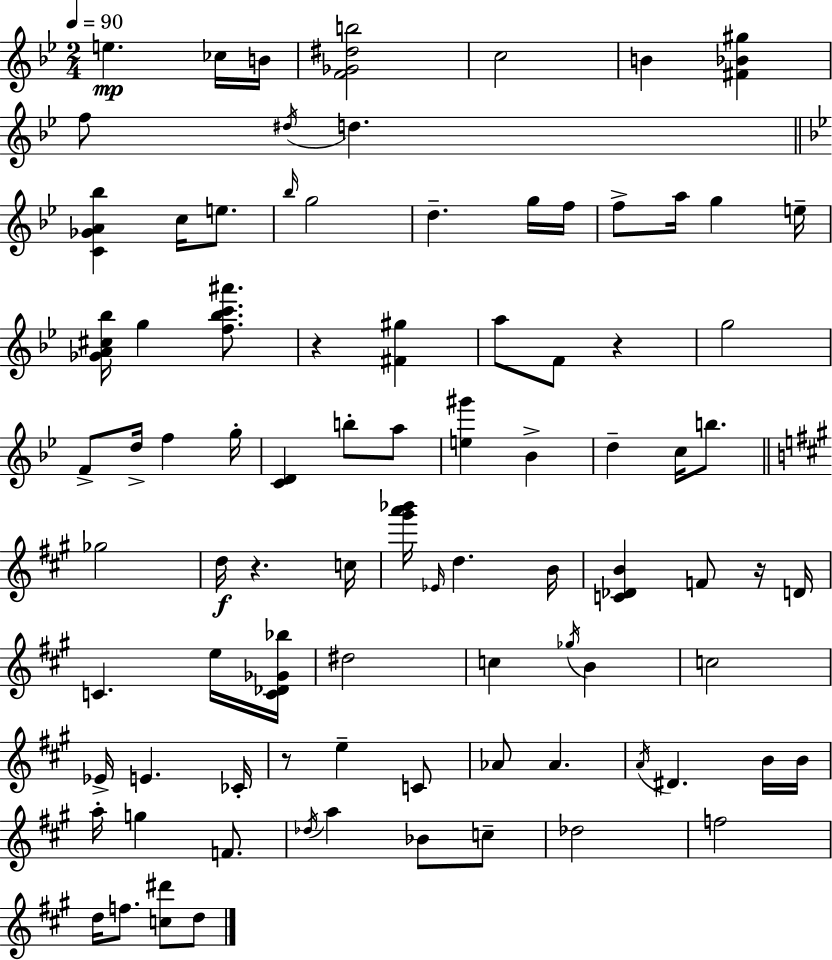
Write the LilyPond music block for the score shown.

{
  \clef treble
  \numericTimeSignature
  \time 2/4
  \key bes \major
  \tempo 4 = 90
  e''4.\mp ces''16 b'16 | <f' ges' dis'' b''>2 | c''2 | b'4 <fis' bes' gis''>4 | \break f''8 \acciaccatura { dis''16 } d''4. | \bar "||" \break \key bes \major <c' ges' a' bes''>4 c''16 e''8. | \grace { bes''16 } g''2 | d''4.-- g''16 f''16 | f''8-> a''16 g''4 e''16-- | \break <ges' a' cis'' bes''>16 g''4 <f'' bes'' c''' ais'''>8. | r4 <fis' gis''>4 | a''8 f'8 r4 | g''2 | \break f'8-> d''16-> f''4 g''16-. | <c' d'>4 b''8-. a''8 | <e'' gis'''>4 bes'4-> | d''4-- c''16 b''8. | \break \bar "||" \break \key a \major ges''2 | d''16\f r4. c''16 | <gis''' a''' bes'''>16 \grace { ees'16 } d''4. b'16 | <c' des' b'>4 f'8 r16 d'16 | \break c'4. e''16 <c' des' ges' bes''>16 | dis''2 | c''4 \acciaccatura { ges''16 } b'4 | c''2 | \break ees'16-> e'4. ces'16-. | r8 e''4-- c'8 | aes'8 aes'4. | \acciaccatura { a'16 } dis'4. b'16 b'16 | \break a''16-. g''4 f'8. | \acciaccatura { des''16 } a''4 bes'8 c''8-- | des''2 | f''2 | \break d''16 f''8. <c'' dis'''>8 d''8 | \bar "|."
}